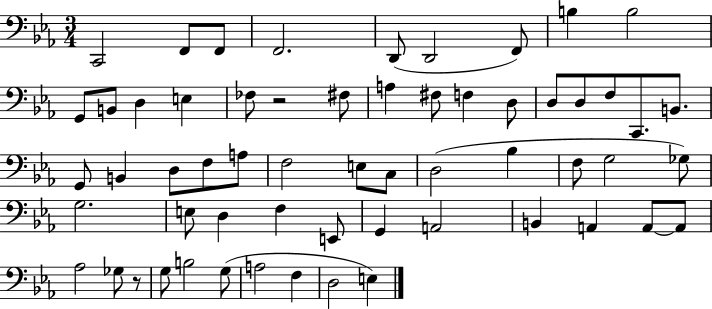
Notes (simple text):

C2/h F2/e F2/e F2/h. D2/e D2/h F2/e B3/q B3/h G2/e B2/e D3/q E3/q Fb3/e R/h F#3/e A3/q F#3/e F3/q D3/e D3/e D3/e F3/e C2/e. B2/e. G2/e B2/q D3/e F3/e A3/e F3/h E3/e C3/e D3/h Bb3/q F3/e G3/h Gb3/e G3/h. E3/e D3/q F3/q E2/e G2/q A2/h B2/q A2/q A2/e A2/e Ab3/h Gb3/e R/e G3/e B3/h G3/e A3/h F3/q D3/h E3/q